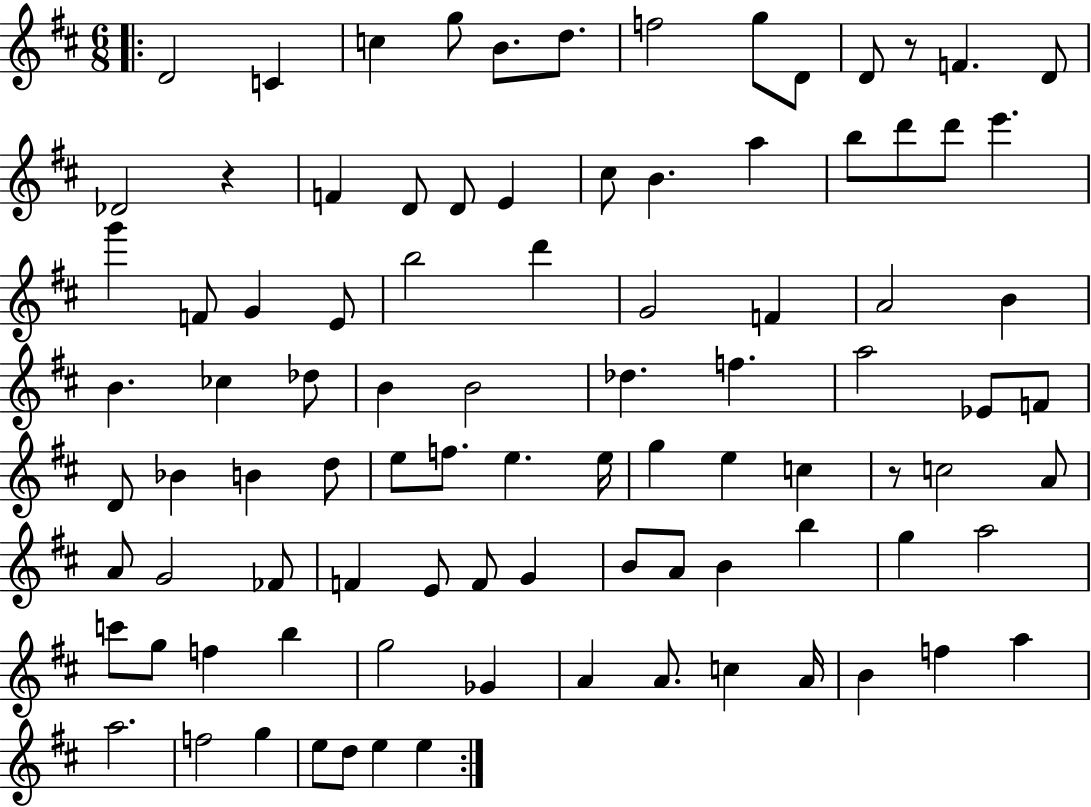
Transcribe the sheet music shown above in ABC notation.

X:1
T:
M:6/8
L:1/8
K:D
|: D4 =C2 | =c2 g B3/2 d3/2 | =f4 g D | D z =F3 D |
_D4 z2 | =F2 D D E2 | c B3 a2 | b d' d' e'3 |
g'2 =F G2 E | b4 d'2 | G4 =F2 | A4 B2 |
B3 _c2 _d | B2 B4 | _d3 =f3 | a4 _E =F |
D _B2 =B2 d | e =f3/2 e3 e/2 | g2 e2 =c2 | z =c4 A |
A G4 _F | =F2 E =F G2 | B A B2 b2 | g2 a4 |
=c' g =f2 b2 | g4 _G2 | A2 A3/2 =c2 A/2 | B2 =f2 a2 |
a6 | =f4 g2 | e d e2 e2 :|